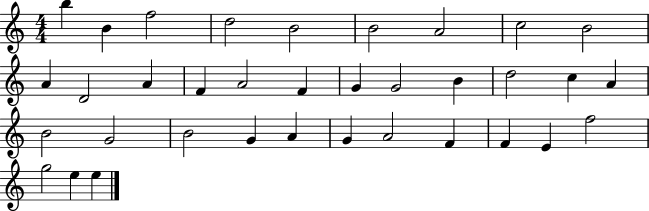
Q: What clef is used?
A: treble